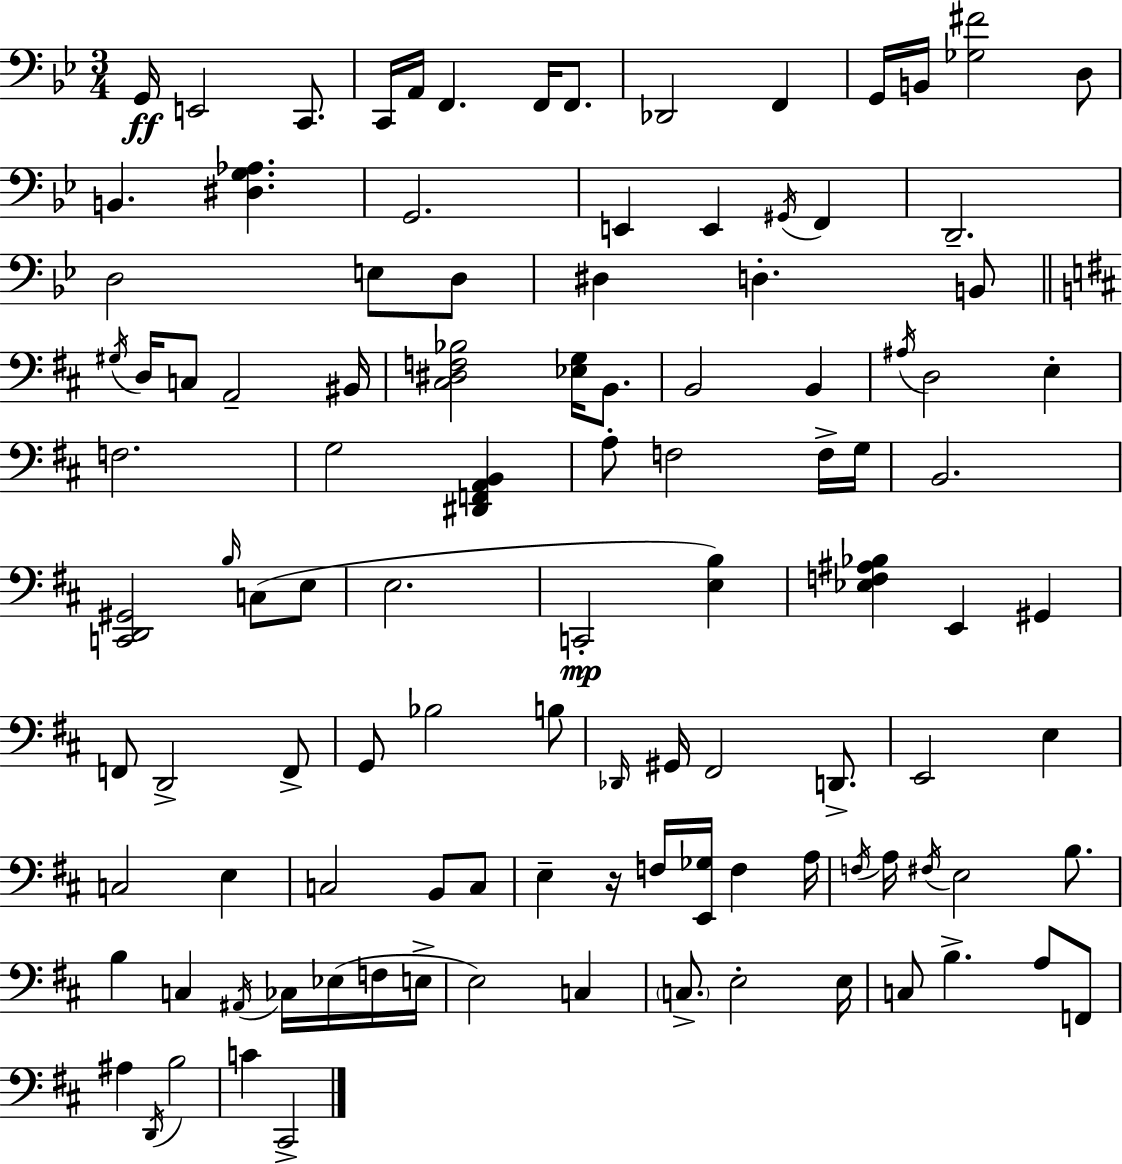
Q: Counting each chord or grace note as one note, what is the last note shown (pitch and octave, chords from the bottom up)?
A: C#2